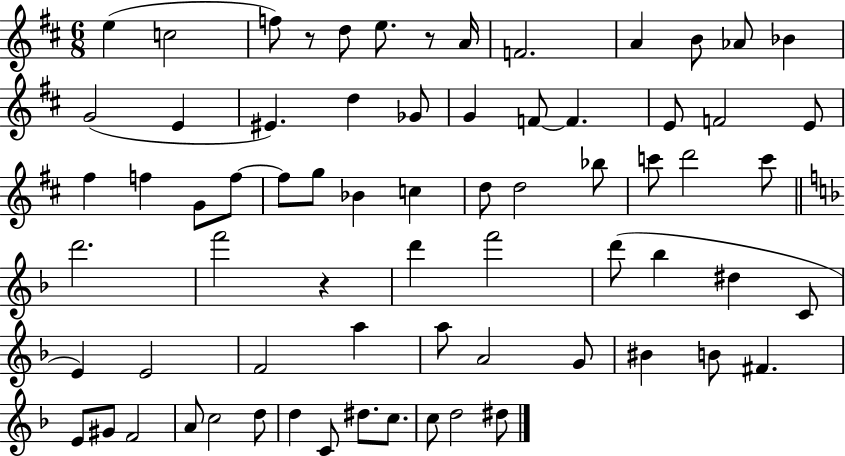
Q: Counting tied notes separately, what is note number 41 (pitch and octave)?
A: D6